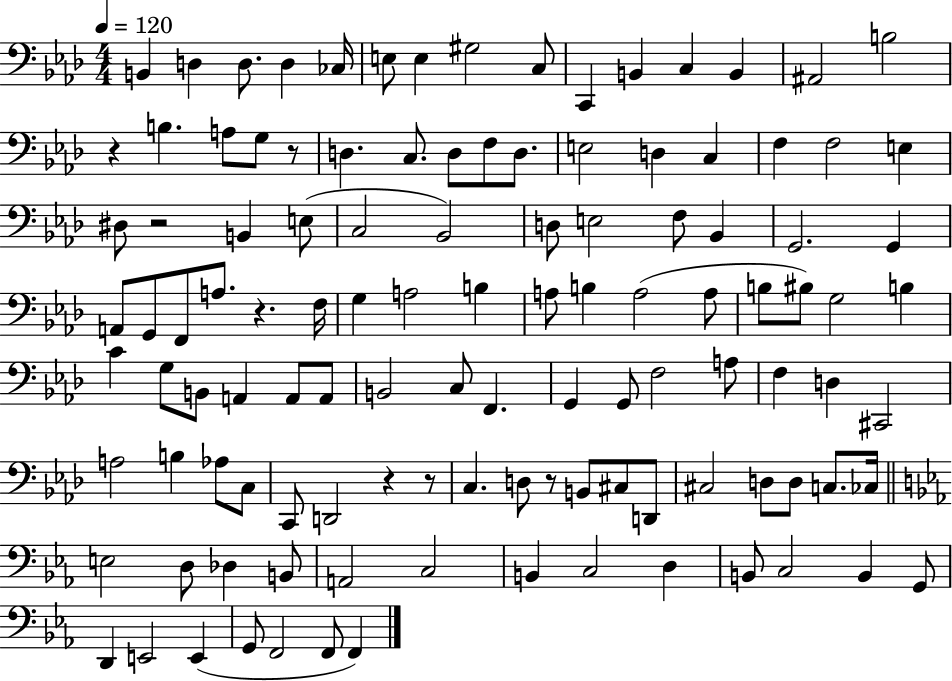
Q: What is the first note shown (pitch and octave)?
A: B2